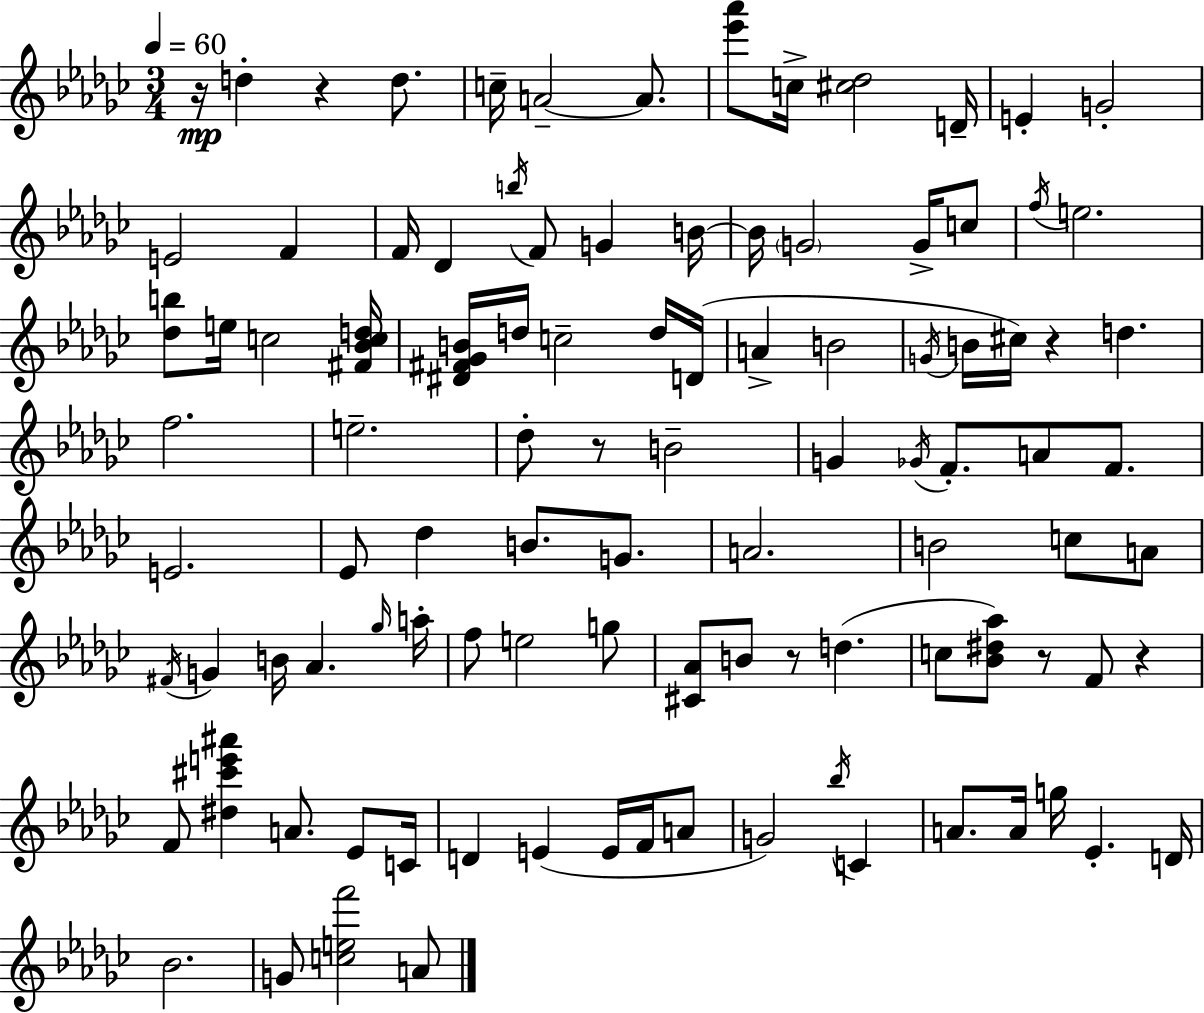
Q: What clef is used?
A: treble